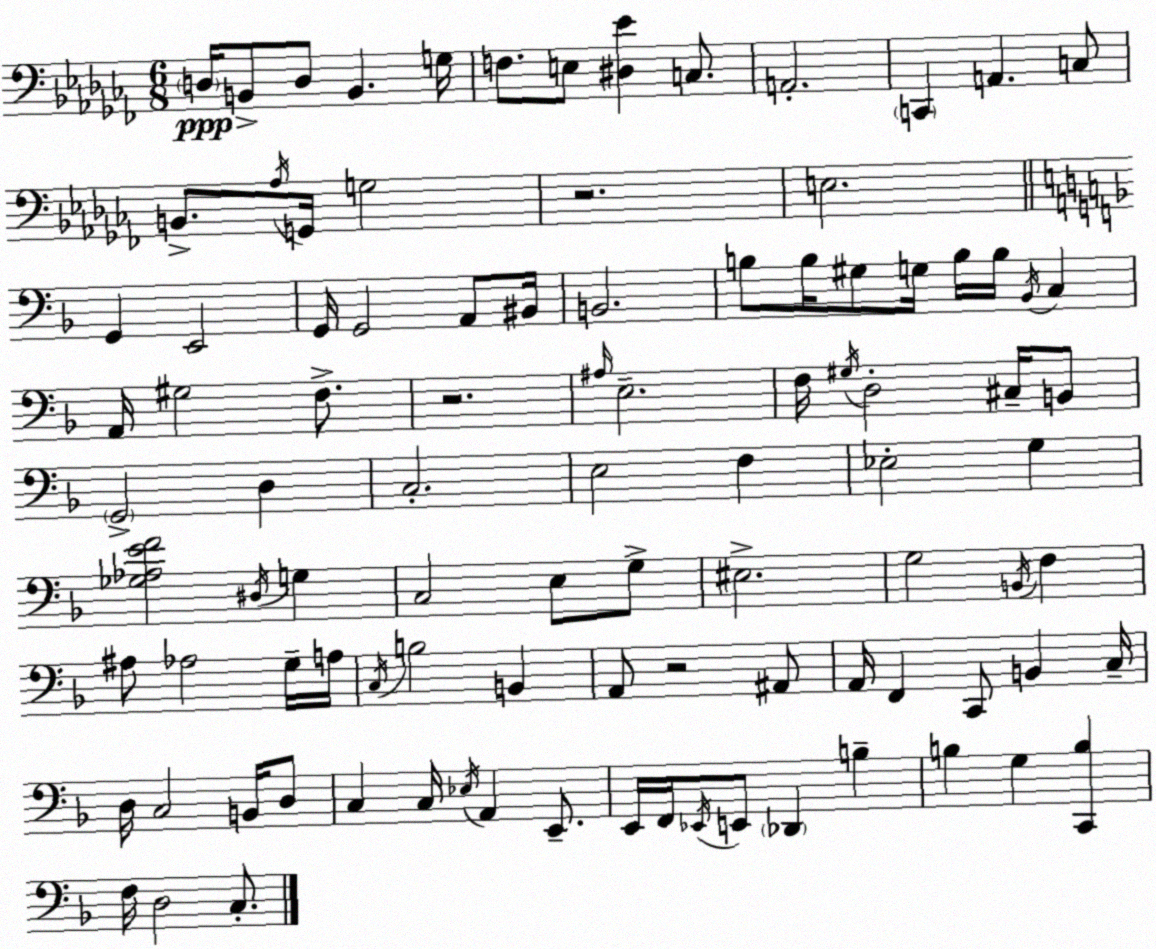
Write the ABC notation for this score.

X:1
T:
M:6/8
L:1/8
K:Abm clef=bass
!ppp!=D,/2 !accent!=B,, =D, =B,,3 =G,/2 | =F,3/2 =E, [^D,_E]2 =C,3/2 | .=A,,6 | =C,,2 =A,,3 =C, |
!accent!=B,,3/2 {/A,/2} =G,,/2 =G,4 | z6 | =E,6 ||
K:Dm clef=bass
G,,2 E,,4 | G,,/2 G,,4 A,, ^B,,/2 | =B,,6 | =B, =B,/2 ^G, =G,/2 =B,/2 =B,/2 {/_B,,/2} C,2 |
A,,/2 ^G,4 !accent!F,3/2 | z6 | {^A,/2} !tenuto!E,6 | F,/2 {/^G,/2} .D,4 !tenuto!^C,/2 =B,, |
!accent!G,,4 D,2 | .C,6 | E,4 F,2 | ._E,4 G,2 |
[_G,_A,EF]4 {/^D,/2} =G,2 | C,4 E, !accent!G, | !accent!^E,6 | G,4 {/=B,,/2} F,2 |
^A, _A,4 !tenuto!G,/2 =A,/2 | {/C,/2} =B,4 =B,,2 | A,, z4 ^A,, | A,,/2 F,,2 C,, =B,,2 !tenuto!C,/2 |
D,/2 C,4 =B,,/2 D, | C,2 C,/2 {/_E,/2} A,,2 !tenuto!=E,,3/2 | E,,/2 F,,/2 {/_E,,/2} =E,, _D,,2 !tenuto!=B,2 | =B,2 G,2 [C,,=B,]2 |
F,/2 D,4 .C,3/2 |]